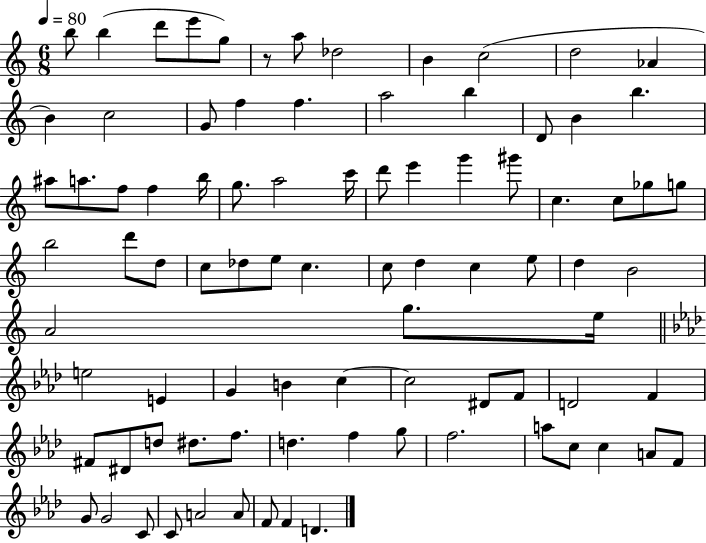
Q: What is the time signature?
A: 6/8